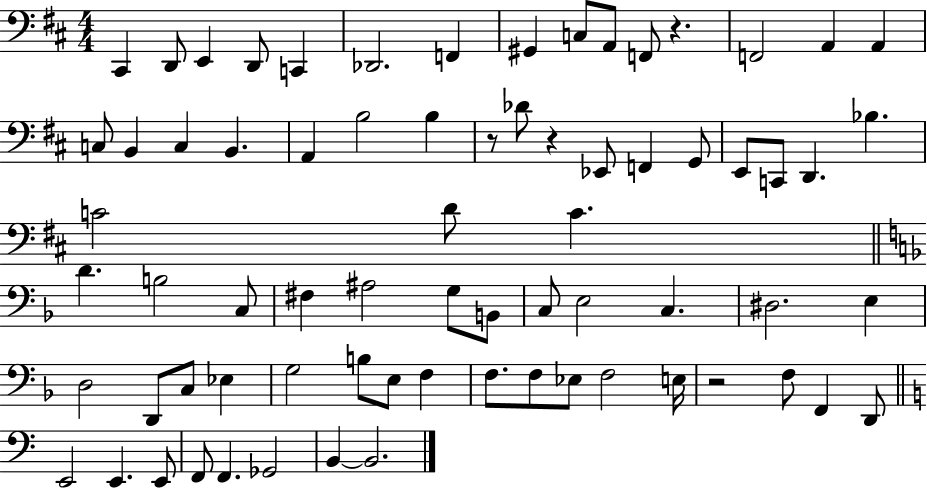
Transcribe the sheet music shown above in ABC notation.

X:1
T:
M:4/4
L:1/8
K:D clef=bass
C,,2 D,, E,,2 D,, =C,,2 | _D,,6 =F,,2 | ^G,,2 =C, A,, =F,, z3 | =F,,4 A,,2 A,,2 |
=C, B,,2 =C,2 B,,3 | A,,2 B,4 B,2 | z _D z2 _E,, =F,,2 G,, | E,, =C,, D,,3 _B,3 |
=C4 D =C3 ||
K:Dm clef=bass
D3 =B,4 C, | ^F,2 ^A,4 G, =B,, | C, E,4 C,3 | ^D,6 E,2 |
D,4 D,, C, _E,2 | G,4 =B, E, F,2 | F,3/2 F, _E, F,4 =E,/2 | z4 F, F,,2 D,, ||
K:C clef=bass
E,,4 E,,3 E,, | F,, F,,3 _G,,4 | B,,2- B,,6 |]